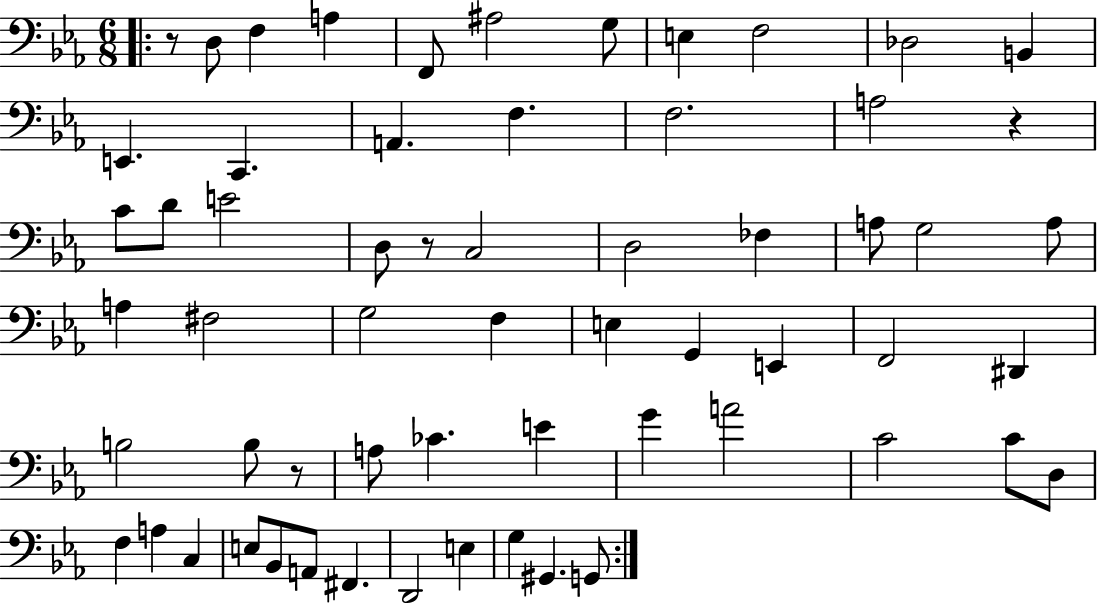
{
  \clef bass
  \numericTimeSignature
  \time 6/8
  \key ees \major
  \repeat volta 2 { \bar ".|:" r8 d8 f4 a4 | f,8 ais2 g8 | e4 f2 | des2 b,4 | \break e,4. c,4. | a,4. f4. | f2. | a2 r4 | \break c'8 d'8 e'2 | d8 r8 c2 | d2 fes4 | a8 g2 a8 | \break a4 fis2 | g2 f4 | e4 g,4 e,4 | f,2 dis,4 | \break b2 b8 r8 | a8 ces'4. e'4 | g'4 a'2 | c'2 c'8 d8 | \break f4 a4 c4 | e8 bes,8 a,8 fis,4. | d,2 e4 | g4 gis,4. g,8 | \break }
}